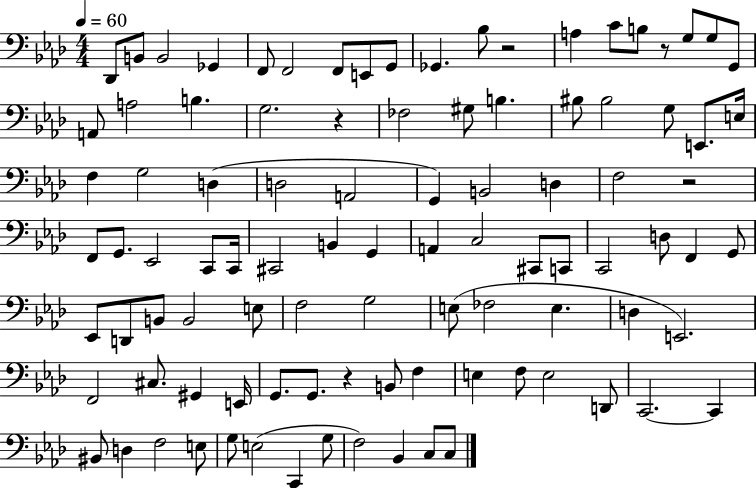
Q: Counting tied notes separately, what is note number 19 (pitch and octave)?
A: A3